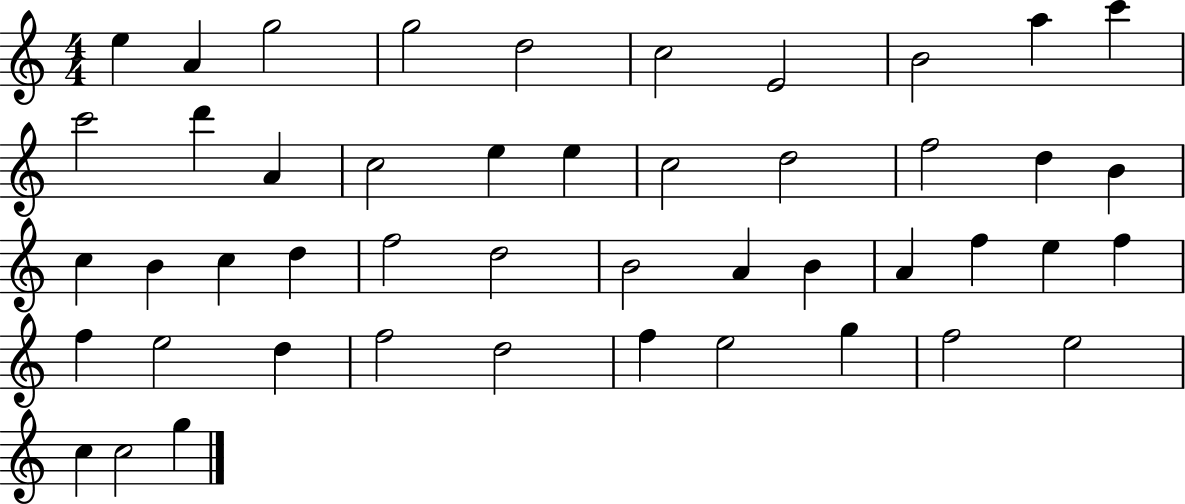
{
  \clef treble
  \numericTimeSignature
  \time 4/4
  \key c \major
  e''4 a'4 g''2 | g''2 d''2 | c''2 e'2 | b'2 a''4 c'''4 | \break c'''2 d'''4 a'4 | c''2 e''4 e''4 | c''2 d''2 | f''2 d''4 b'4 | \break c''4 b'4 c''4 d''4 | f''2 d''2 | b'2 a'4 b'4 | a'4 f''4 e''4 f''4 | \break f''4 e''2 d''4 | f''2 d''2 | f''4 e''2 g''4 | f''2 e''2 | \break c''4 c''2 g''4 | \bar "|."
}